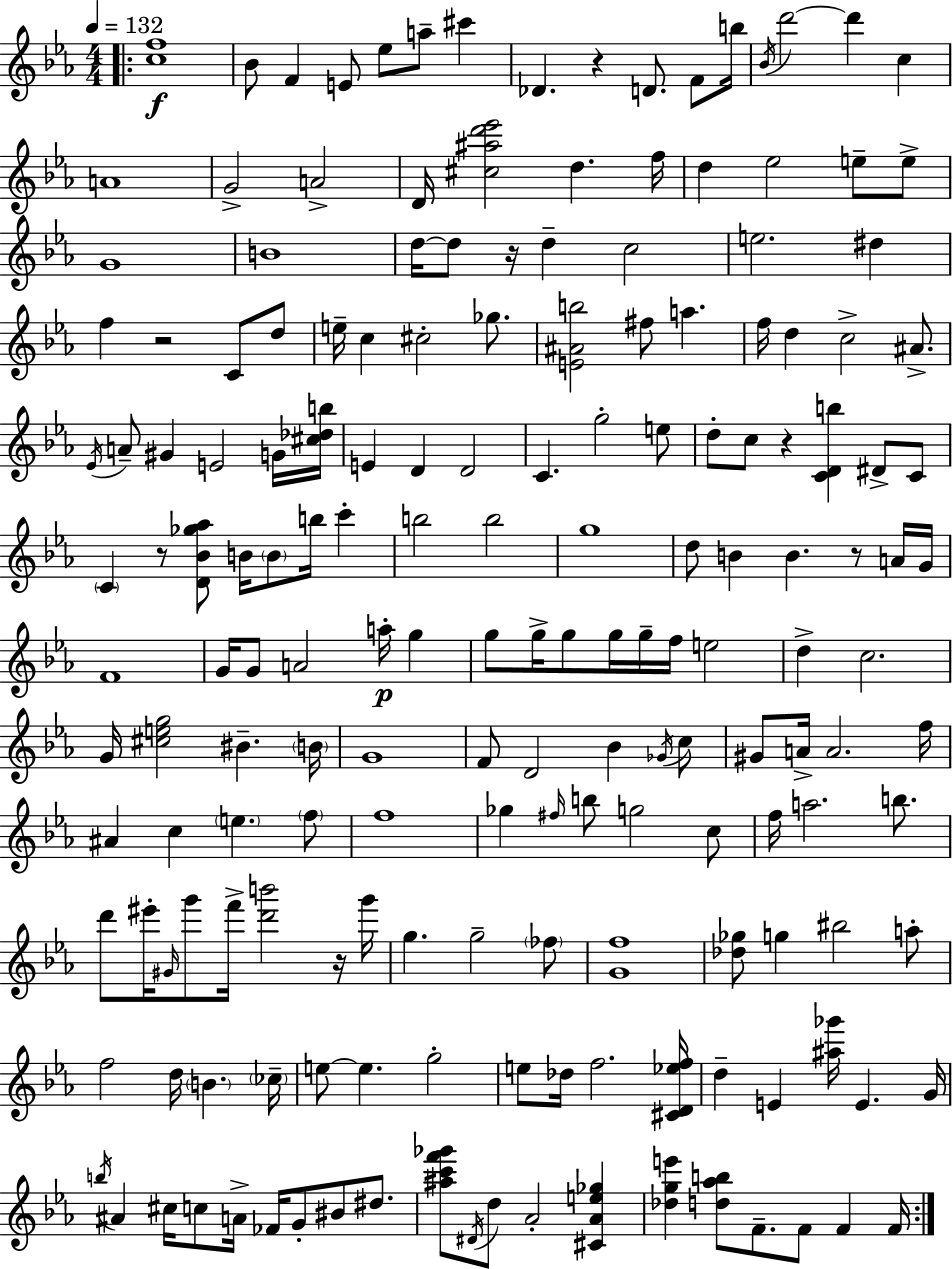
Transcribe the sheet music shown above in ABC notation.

X:1
T:
M:4/4
L:1/8
Q:1/4=132
K:Cm
|: !f![cf]8 | B F2 =E _e !tenuto!=a ^c'2 | _D3 z2 =D3/2 F =b/2 | {/B/2} d'4- d'2 c2 |
=A8 | !accent!G4 !accent!=A4 | D/2 [^c^ad'e']4 d3 f/2 | d2 e4 !tenuto!=e !accent!=e |
G8 | =B8 | d/2- d z/2 !tenuto!d2 c4 | =e6 ^d2 |
f2 z4 C d | !tenuto!=e/2 c2 .^c4 _g3/2 | [=E^A=b]4 ^f =a3 | f/2 d2 !accent!c4 !accent!^A3/2 |
{/E/2} !tenuto!=A ^G2 =E4 =G/2 [^c_d=b]/2 | =E2 D2 D4 | C3 .g4 =e | .d c z2 [CD=b]2 !accent!^D C |
C2 z [DB_ga] =B/2 =B =b/2 .c'2 | =b4 =b4 | g8 | d =B2 =B3 z =A/2 G/2 |
F8 | G/2 G =A4 !p!.=a/2 g2 | g !accent!g/2 g g/2 !tenuto!g/2 f/2 =e4 | !accent!d2 c6 |
G/2 [^c=eg]4 !tenuto!^B3 =B/2 | G8 | F D4 B2 {/_G/2} c | ^G !accent!=A/2 =A6 f/2 |
^A2 c2 =e3 f | f8 | _g2 {^f/2} =b =g4 c | f/2 =a6 =b3/2 |
d' .^e'/2 {^G/2} =g' !accent!f'/2 [d'=b']4 z/2 =g'/2 | g3 !tenuto!g4 _f | [Gf]8 | [_d_g] =g2 ^b4 .=a |
f4 d/2 =B3 !tenuto!_c/2 | =e- =e3 .g4 | =e _d/2 f6 [^C=D_ef]/2 | !tenuto!d2 =E2 [^a_g']/2 =E3 =G/2 |
{/=b/2} ^A2 ^c/2 =c !accent!=A/2 _F/2 .G ^B ^d3/2 | [^ac'f'_g'] {/^D/2} =d ._A4 [^C_A=e_g]2 | [_dg=e']2 [=da=b] !tenuto!F3/2 F F2 F/2 :|